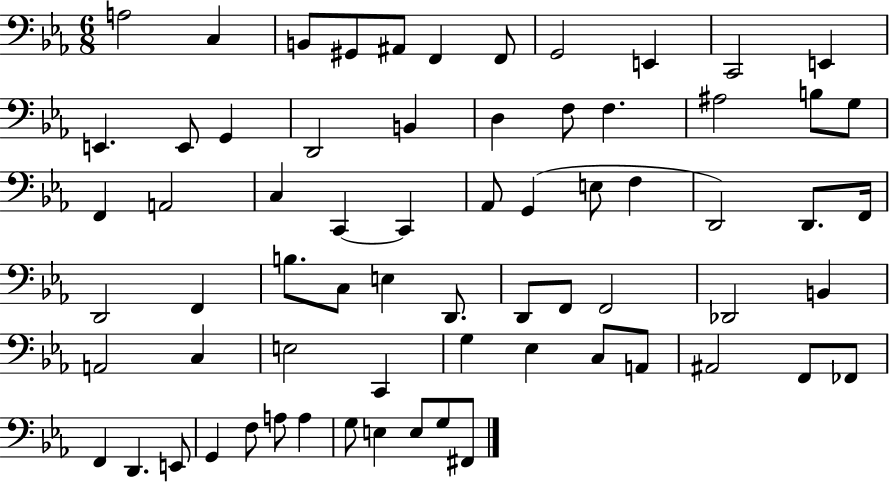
X:1
T:
M:6/8
L:1/8
K:Eb clef=bass
=A,4 C,2 | =B,, ^G,, ^A,, F,,2 F,, | G,,4 =E,,2 | C,,4 =E,,2 |
=E,,3 =E,, G,,2 | D,,4 =B,,2 | D,2 F, F,3 | ^A,4 =B, G, |
F,,2 =A,,4 | C,2 C,,2- C,,2 | A,, (G,,2 =E, F,2 | D,,4) D,,3/2 F,,/2 |
D,,4 F,,2 | =B,3/2 C, =E,2 D,,3/2 | D,, F,, F,,4 | _D,,4 =B,,2 |
=A,,4 C,2 | =E,4 C,,2 | G,2 E,2 C, =A,, | ^A,,4 F,, _F,, |
F,,2 D,,3 =E,, | G,,2 F, =A, =A,2 | G, =E,2 =E, G, ^F,, |]